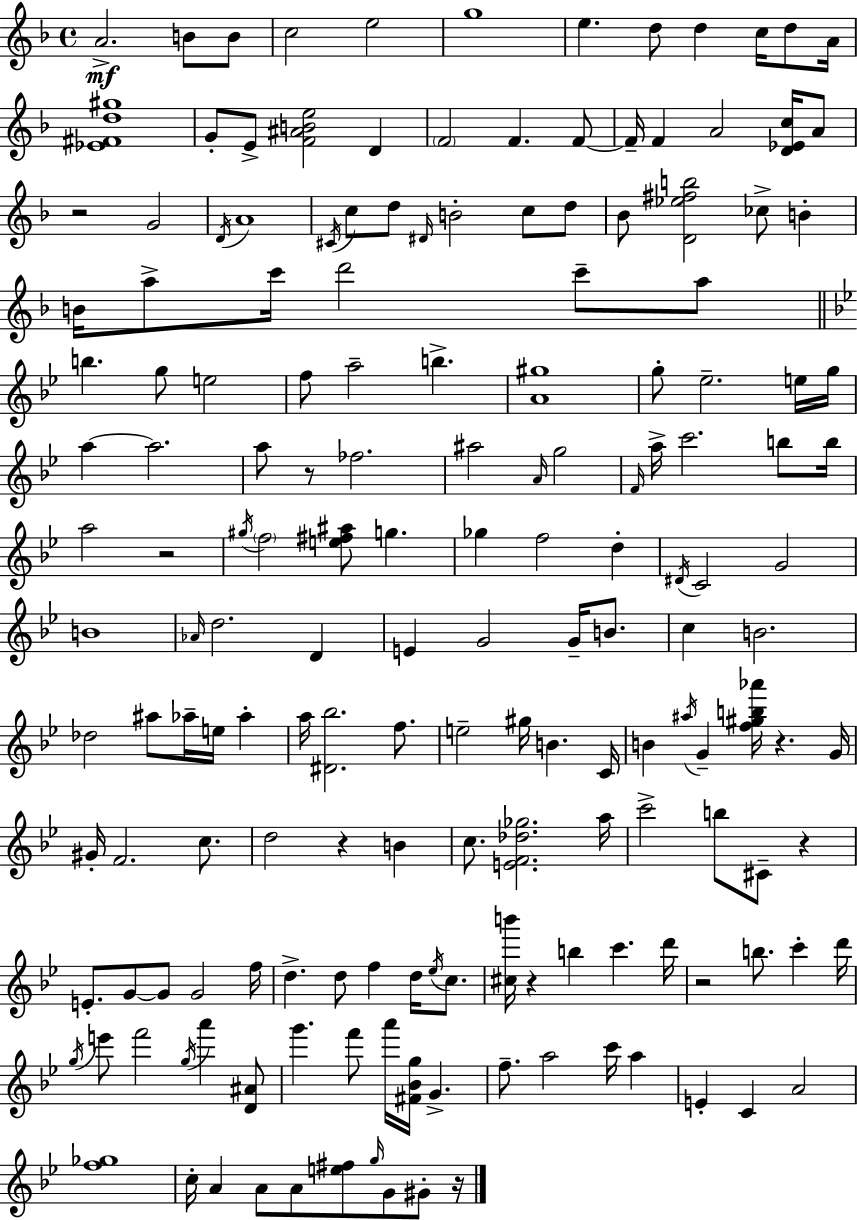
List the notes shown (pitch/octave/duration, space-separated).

A4/h. B4/e B4/e C5/h E5/h G5/w E5/q. D5/e D5/q C5/s D5/e A4/s [Eb4,F#4,D5,G#5]/w G4/e E4/e [F4,A#4,B4,E5]/h D4/q F4/h F4/q. F4/e F4/s F4/q A4/h [D4,Eb4,C5]/s A4/e R/h G4/h {D4/s} A4/w {C#4/s} C5/e D5/e {D#4/s} B4/h C5/e D5/e Bb4/e [D4,Eb5,F#5,B5]/h Cb5/e B4/q B4/s A5/e C6/s D6/h C6/e A5/e B5/q. G5/e E5/h F5/e A5/h B5/q. [A4,G#5]/w G5/e Eb5/h. E5/s G5/s A5/q A5/h. A5/e R/e Fb5/h. A#5/h {A4/s} G5/h {F4/s} A5/s C6/h. B5/e B5/s A5/h R/h {G#5/s} F5/h [E5,F#5,A#5]/e G5/q. Gb5/q F5/h D5/q {D#4/s} C4/h G4/h B4/w {Ab4/s} D5/h. D4/q E4/q G4/h G4/s B4/e. C5/q B4/h. Db5/h A#5/e Ab5/s E5/s Ab5/q A5/s [D#4,Bb5]/h. F5/e. E5/h G#5/s B4/q. C4/s B4/q {A#5/s} G4/q [F5,G#5,B5,Ab6]/s R/q. G4/s G#4/s F4/h. C5/e. D5/h R/q B4/q C5/e. [E4,F4,Db5,Gb5]/h. A5/s C6/h B5/e C#4/e R/q E4/e. G4/e G4/e G4/h F5/s D5/q. D5/e F5/q D5/s {Eb5/s} C5/e. [C#5,B6]/s R/q B5/q C6/q. D6/s R/h B5/e. C6/q D6/s {G5/s} E6/e F6/h {G5/s} A6/q [D4,A#4]/e G6/q. F6/e A6/s [F#4,Bb4,G5]/s G4/q. F5/e. A5/h C6/s A5/q E4/q C4/q A4/h [F5,Gb5]/w C5/s A4/q A4/e A4/e [E5,F#5]/e {G5/s} G4/e G#4/e R/s